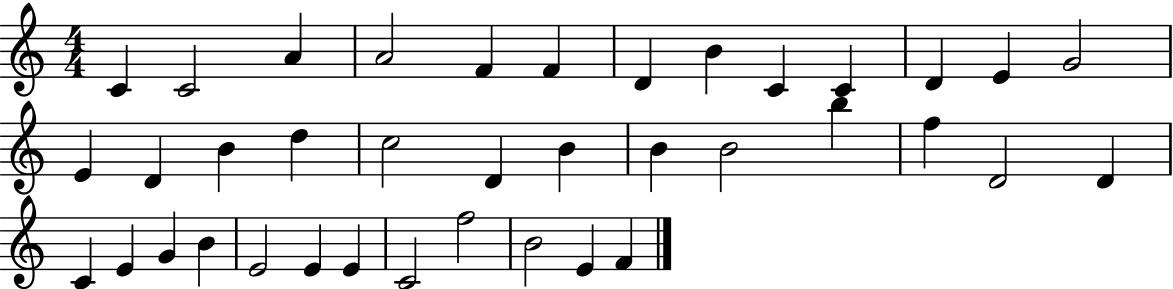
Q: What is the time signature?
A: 4/4